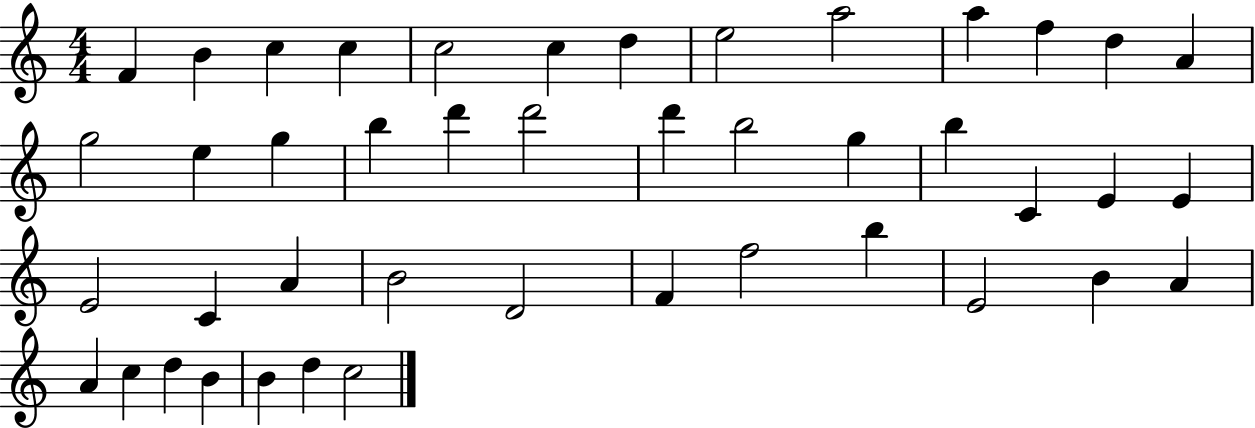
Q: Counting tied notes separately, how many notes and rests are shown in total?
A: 44